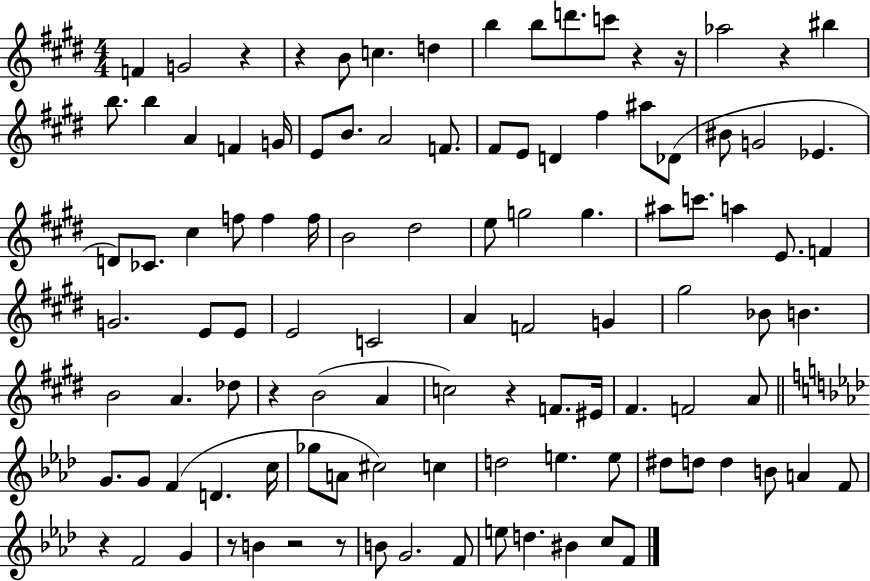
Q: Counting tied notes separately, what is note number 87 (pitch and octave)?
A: G4